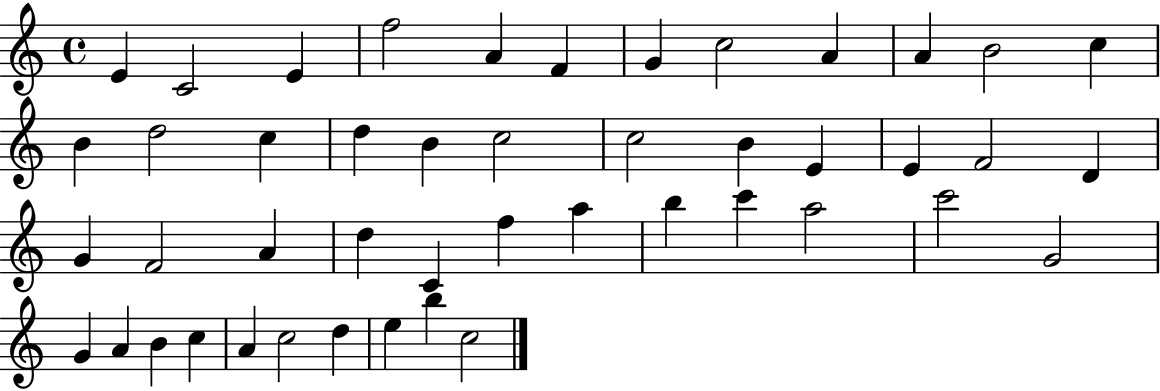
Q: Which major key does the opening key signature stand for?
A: C major